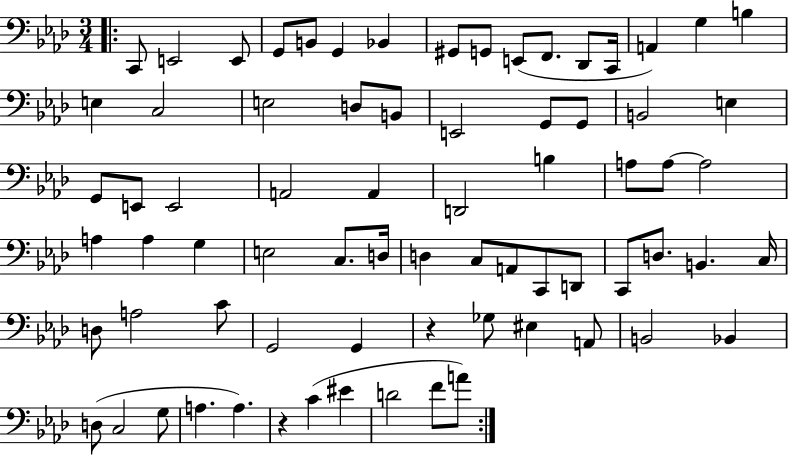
{
  \clef bass
  \numericTimeSignature
  \time 3/4
  \key aes \major
  \repeat volta 2 { \bar ".|:" c,8 e,2 e,8 | g,8 b,8 g,4 bes,4 | gis,8 g,8 e,8( f,8. des,8 c,16 | a,4) g4 b4 | \break e4 c2 | e2 d8 b,8 | e,2 g,8 g,8 | b,2 e4 | \break g,8 e,8 e,2 | a,2 a,4 | d,2 b4 | a8 a8~ a2 | \break a4 a4 g4 | e2 c8. d16 | d4 c8 a,8 c,8 d,8 | c,8 d8. b,4. c16 | \break d8 a2 c'8 | g,2 g,4 | r4 ges8 eis4 a,8 | b,2 bes,4 | \break d8( c2 g8 | a4. a4.) | r4 c'4( eis'4 | d'2 f'8 a'8) | \break }
}